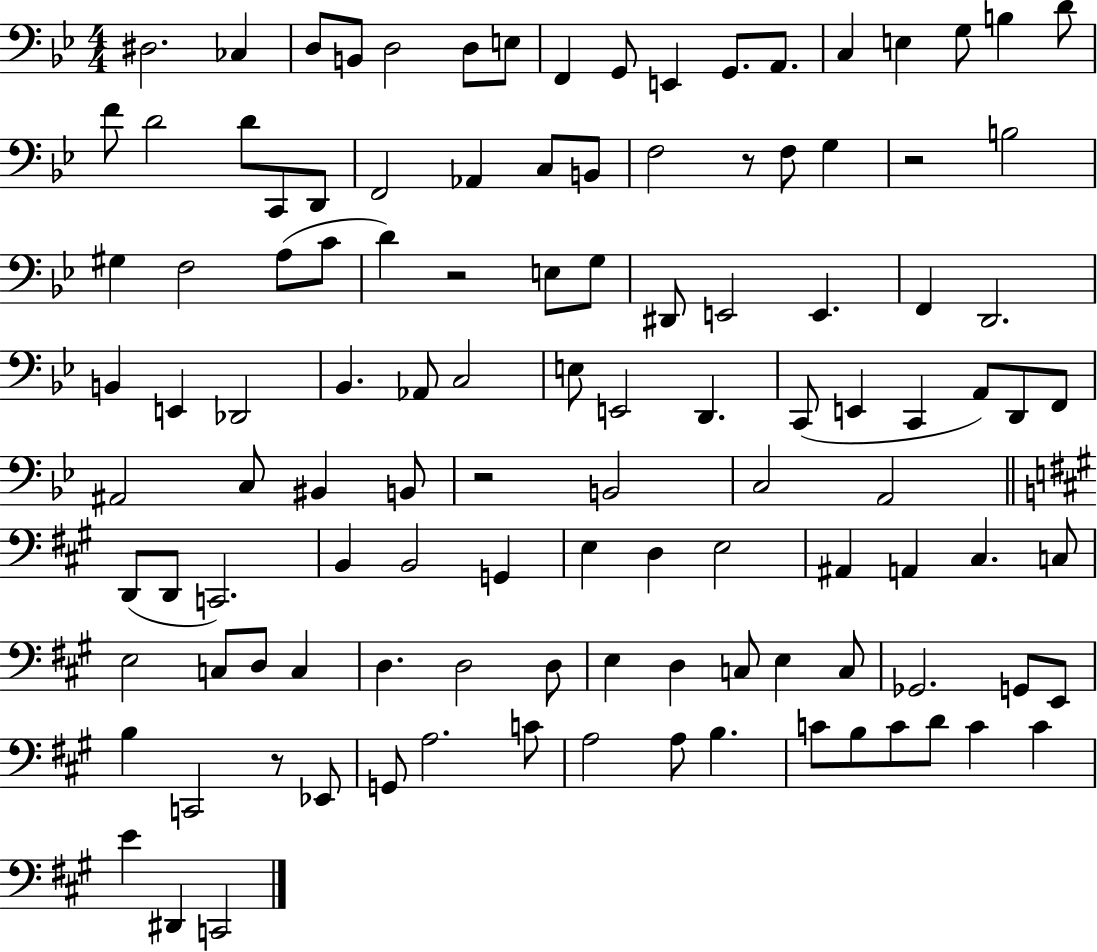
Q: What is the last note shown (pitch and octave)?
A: C2